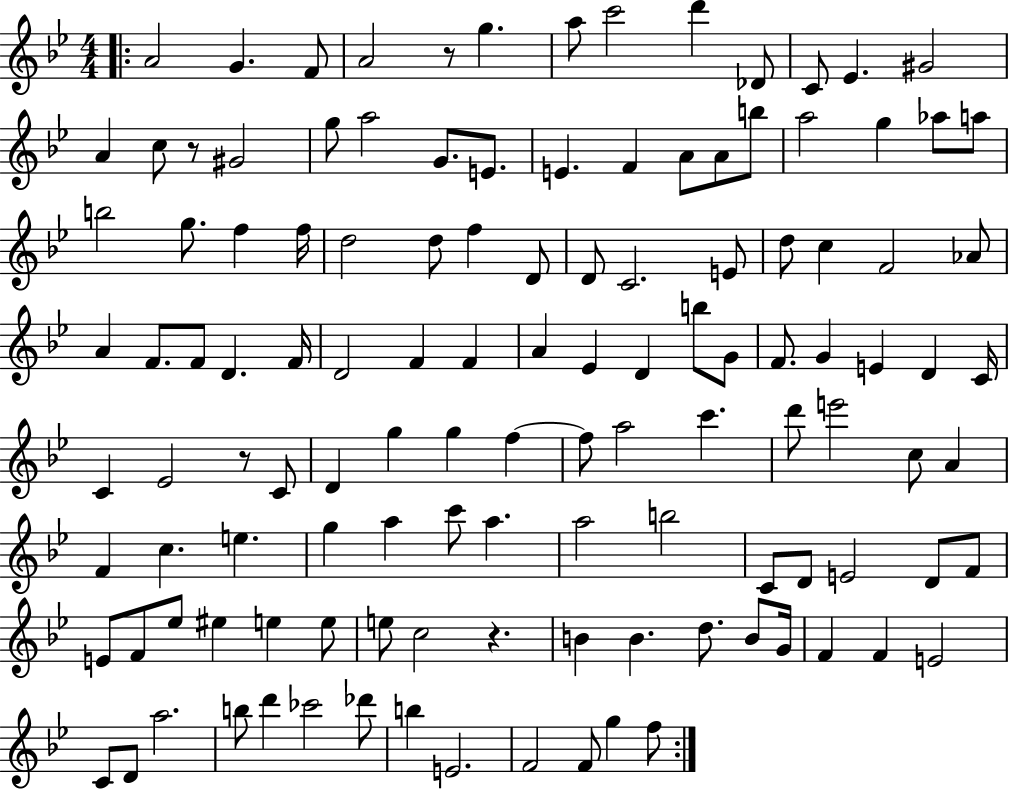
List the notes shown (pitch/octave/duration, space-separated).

A4/h G4/q. F4/e A4/h R/e G5/q. A5/e C6/h D6/q Db4/e C4/e Eb4/q. G#4/h A4/q C5/e R/e G#4/h G5/e A5/h G4/e. E4/e. E4/q. F4/q A4/e A4/e B5/e A5/h G5/q Ab5/e A5/e B5/h G5/e. F5/q F5/s D5/h D5/e F5/q D4/e D4/e C4/h. E4/e D5/e C5/q F4/h Ab4/e A4/q F4/e. F4/e D4/q. F4/s D4/h F4/q F4/q A4/q Eb4/q D4/q B5/e G4/e F4/e. G4/q E4/q D4/q C4/s C4/q Eb4/h R/e C4/e D4/q G5/q G5/q F5/q F5/e A5/h C6/q. D6/e E6/h C5/e A4/q F4/q C5/q. E5/q. G5/q A5/q C6/e A5/q. A5/h B5/h C4/e D4/e E4/h D4/e F4/e E4/e F4/e Eb5/e E#5/q E5/q E5/e E5/e C5/h R/q. B4/q B4/q. D5/e. B4/e G4/s F4/q F4/q E4/h C4/e D4/e A5/h. B5/e D6/q Cb6/h Db6/e B5/q E4/h. F4/h F4/e G5/q F5/e